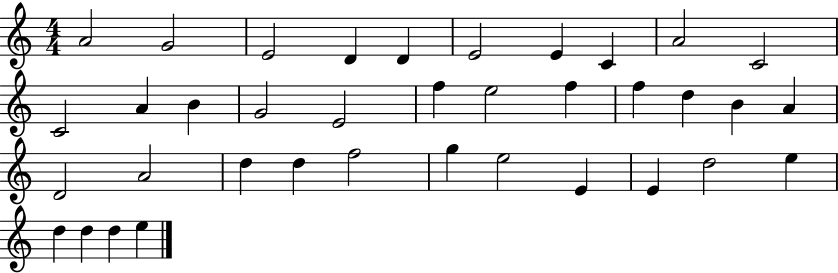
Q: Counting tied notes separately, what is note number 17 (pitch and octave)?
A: E5